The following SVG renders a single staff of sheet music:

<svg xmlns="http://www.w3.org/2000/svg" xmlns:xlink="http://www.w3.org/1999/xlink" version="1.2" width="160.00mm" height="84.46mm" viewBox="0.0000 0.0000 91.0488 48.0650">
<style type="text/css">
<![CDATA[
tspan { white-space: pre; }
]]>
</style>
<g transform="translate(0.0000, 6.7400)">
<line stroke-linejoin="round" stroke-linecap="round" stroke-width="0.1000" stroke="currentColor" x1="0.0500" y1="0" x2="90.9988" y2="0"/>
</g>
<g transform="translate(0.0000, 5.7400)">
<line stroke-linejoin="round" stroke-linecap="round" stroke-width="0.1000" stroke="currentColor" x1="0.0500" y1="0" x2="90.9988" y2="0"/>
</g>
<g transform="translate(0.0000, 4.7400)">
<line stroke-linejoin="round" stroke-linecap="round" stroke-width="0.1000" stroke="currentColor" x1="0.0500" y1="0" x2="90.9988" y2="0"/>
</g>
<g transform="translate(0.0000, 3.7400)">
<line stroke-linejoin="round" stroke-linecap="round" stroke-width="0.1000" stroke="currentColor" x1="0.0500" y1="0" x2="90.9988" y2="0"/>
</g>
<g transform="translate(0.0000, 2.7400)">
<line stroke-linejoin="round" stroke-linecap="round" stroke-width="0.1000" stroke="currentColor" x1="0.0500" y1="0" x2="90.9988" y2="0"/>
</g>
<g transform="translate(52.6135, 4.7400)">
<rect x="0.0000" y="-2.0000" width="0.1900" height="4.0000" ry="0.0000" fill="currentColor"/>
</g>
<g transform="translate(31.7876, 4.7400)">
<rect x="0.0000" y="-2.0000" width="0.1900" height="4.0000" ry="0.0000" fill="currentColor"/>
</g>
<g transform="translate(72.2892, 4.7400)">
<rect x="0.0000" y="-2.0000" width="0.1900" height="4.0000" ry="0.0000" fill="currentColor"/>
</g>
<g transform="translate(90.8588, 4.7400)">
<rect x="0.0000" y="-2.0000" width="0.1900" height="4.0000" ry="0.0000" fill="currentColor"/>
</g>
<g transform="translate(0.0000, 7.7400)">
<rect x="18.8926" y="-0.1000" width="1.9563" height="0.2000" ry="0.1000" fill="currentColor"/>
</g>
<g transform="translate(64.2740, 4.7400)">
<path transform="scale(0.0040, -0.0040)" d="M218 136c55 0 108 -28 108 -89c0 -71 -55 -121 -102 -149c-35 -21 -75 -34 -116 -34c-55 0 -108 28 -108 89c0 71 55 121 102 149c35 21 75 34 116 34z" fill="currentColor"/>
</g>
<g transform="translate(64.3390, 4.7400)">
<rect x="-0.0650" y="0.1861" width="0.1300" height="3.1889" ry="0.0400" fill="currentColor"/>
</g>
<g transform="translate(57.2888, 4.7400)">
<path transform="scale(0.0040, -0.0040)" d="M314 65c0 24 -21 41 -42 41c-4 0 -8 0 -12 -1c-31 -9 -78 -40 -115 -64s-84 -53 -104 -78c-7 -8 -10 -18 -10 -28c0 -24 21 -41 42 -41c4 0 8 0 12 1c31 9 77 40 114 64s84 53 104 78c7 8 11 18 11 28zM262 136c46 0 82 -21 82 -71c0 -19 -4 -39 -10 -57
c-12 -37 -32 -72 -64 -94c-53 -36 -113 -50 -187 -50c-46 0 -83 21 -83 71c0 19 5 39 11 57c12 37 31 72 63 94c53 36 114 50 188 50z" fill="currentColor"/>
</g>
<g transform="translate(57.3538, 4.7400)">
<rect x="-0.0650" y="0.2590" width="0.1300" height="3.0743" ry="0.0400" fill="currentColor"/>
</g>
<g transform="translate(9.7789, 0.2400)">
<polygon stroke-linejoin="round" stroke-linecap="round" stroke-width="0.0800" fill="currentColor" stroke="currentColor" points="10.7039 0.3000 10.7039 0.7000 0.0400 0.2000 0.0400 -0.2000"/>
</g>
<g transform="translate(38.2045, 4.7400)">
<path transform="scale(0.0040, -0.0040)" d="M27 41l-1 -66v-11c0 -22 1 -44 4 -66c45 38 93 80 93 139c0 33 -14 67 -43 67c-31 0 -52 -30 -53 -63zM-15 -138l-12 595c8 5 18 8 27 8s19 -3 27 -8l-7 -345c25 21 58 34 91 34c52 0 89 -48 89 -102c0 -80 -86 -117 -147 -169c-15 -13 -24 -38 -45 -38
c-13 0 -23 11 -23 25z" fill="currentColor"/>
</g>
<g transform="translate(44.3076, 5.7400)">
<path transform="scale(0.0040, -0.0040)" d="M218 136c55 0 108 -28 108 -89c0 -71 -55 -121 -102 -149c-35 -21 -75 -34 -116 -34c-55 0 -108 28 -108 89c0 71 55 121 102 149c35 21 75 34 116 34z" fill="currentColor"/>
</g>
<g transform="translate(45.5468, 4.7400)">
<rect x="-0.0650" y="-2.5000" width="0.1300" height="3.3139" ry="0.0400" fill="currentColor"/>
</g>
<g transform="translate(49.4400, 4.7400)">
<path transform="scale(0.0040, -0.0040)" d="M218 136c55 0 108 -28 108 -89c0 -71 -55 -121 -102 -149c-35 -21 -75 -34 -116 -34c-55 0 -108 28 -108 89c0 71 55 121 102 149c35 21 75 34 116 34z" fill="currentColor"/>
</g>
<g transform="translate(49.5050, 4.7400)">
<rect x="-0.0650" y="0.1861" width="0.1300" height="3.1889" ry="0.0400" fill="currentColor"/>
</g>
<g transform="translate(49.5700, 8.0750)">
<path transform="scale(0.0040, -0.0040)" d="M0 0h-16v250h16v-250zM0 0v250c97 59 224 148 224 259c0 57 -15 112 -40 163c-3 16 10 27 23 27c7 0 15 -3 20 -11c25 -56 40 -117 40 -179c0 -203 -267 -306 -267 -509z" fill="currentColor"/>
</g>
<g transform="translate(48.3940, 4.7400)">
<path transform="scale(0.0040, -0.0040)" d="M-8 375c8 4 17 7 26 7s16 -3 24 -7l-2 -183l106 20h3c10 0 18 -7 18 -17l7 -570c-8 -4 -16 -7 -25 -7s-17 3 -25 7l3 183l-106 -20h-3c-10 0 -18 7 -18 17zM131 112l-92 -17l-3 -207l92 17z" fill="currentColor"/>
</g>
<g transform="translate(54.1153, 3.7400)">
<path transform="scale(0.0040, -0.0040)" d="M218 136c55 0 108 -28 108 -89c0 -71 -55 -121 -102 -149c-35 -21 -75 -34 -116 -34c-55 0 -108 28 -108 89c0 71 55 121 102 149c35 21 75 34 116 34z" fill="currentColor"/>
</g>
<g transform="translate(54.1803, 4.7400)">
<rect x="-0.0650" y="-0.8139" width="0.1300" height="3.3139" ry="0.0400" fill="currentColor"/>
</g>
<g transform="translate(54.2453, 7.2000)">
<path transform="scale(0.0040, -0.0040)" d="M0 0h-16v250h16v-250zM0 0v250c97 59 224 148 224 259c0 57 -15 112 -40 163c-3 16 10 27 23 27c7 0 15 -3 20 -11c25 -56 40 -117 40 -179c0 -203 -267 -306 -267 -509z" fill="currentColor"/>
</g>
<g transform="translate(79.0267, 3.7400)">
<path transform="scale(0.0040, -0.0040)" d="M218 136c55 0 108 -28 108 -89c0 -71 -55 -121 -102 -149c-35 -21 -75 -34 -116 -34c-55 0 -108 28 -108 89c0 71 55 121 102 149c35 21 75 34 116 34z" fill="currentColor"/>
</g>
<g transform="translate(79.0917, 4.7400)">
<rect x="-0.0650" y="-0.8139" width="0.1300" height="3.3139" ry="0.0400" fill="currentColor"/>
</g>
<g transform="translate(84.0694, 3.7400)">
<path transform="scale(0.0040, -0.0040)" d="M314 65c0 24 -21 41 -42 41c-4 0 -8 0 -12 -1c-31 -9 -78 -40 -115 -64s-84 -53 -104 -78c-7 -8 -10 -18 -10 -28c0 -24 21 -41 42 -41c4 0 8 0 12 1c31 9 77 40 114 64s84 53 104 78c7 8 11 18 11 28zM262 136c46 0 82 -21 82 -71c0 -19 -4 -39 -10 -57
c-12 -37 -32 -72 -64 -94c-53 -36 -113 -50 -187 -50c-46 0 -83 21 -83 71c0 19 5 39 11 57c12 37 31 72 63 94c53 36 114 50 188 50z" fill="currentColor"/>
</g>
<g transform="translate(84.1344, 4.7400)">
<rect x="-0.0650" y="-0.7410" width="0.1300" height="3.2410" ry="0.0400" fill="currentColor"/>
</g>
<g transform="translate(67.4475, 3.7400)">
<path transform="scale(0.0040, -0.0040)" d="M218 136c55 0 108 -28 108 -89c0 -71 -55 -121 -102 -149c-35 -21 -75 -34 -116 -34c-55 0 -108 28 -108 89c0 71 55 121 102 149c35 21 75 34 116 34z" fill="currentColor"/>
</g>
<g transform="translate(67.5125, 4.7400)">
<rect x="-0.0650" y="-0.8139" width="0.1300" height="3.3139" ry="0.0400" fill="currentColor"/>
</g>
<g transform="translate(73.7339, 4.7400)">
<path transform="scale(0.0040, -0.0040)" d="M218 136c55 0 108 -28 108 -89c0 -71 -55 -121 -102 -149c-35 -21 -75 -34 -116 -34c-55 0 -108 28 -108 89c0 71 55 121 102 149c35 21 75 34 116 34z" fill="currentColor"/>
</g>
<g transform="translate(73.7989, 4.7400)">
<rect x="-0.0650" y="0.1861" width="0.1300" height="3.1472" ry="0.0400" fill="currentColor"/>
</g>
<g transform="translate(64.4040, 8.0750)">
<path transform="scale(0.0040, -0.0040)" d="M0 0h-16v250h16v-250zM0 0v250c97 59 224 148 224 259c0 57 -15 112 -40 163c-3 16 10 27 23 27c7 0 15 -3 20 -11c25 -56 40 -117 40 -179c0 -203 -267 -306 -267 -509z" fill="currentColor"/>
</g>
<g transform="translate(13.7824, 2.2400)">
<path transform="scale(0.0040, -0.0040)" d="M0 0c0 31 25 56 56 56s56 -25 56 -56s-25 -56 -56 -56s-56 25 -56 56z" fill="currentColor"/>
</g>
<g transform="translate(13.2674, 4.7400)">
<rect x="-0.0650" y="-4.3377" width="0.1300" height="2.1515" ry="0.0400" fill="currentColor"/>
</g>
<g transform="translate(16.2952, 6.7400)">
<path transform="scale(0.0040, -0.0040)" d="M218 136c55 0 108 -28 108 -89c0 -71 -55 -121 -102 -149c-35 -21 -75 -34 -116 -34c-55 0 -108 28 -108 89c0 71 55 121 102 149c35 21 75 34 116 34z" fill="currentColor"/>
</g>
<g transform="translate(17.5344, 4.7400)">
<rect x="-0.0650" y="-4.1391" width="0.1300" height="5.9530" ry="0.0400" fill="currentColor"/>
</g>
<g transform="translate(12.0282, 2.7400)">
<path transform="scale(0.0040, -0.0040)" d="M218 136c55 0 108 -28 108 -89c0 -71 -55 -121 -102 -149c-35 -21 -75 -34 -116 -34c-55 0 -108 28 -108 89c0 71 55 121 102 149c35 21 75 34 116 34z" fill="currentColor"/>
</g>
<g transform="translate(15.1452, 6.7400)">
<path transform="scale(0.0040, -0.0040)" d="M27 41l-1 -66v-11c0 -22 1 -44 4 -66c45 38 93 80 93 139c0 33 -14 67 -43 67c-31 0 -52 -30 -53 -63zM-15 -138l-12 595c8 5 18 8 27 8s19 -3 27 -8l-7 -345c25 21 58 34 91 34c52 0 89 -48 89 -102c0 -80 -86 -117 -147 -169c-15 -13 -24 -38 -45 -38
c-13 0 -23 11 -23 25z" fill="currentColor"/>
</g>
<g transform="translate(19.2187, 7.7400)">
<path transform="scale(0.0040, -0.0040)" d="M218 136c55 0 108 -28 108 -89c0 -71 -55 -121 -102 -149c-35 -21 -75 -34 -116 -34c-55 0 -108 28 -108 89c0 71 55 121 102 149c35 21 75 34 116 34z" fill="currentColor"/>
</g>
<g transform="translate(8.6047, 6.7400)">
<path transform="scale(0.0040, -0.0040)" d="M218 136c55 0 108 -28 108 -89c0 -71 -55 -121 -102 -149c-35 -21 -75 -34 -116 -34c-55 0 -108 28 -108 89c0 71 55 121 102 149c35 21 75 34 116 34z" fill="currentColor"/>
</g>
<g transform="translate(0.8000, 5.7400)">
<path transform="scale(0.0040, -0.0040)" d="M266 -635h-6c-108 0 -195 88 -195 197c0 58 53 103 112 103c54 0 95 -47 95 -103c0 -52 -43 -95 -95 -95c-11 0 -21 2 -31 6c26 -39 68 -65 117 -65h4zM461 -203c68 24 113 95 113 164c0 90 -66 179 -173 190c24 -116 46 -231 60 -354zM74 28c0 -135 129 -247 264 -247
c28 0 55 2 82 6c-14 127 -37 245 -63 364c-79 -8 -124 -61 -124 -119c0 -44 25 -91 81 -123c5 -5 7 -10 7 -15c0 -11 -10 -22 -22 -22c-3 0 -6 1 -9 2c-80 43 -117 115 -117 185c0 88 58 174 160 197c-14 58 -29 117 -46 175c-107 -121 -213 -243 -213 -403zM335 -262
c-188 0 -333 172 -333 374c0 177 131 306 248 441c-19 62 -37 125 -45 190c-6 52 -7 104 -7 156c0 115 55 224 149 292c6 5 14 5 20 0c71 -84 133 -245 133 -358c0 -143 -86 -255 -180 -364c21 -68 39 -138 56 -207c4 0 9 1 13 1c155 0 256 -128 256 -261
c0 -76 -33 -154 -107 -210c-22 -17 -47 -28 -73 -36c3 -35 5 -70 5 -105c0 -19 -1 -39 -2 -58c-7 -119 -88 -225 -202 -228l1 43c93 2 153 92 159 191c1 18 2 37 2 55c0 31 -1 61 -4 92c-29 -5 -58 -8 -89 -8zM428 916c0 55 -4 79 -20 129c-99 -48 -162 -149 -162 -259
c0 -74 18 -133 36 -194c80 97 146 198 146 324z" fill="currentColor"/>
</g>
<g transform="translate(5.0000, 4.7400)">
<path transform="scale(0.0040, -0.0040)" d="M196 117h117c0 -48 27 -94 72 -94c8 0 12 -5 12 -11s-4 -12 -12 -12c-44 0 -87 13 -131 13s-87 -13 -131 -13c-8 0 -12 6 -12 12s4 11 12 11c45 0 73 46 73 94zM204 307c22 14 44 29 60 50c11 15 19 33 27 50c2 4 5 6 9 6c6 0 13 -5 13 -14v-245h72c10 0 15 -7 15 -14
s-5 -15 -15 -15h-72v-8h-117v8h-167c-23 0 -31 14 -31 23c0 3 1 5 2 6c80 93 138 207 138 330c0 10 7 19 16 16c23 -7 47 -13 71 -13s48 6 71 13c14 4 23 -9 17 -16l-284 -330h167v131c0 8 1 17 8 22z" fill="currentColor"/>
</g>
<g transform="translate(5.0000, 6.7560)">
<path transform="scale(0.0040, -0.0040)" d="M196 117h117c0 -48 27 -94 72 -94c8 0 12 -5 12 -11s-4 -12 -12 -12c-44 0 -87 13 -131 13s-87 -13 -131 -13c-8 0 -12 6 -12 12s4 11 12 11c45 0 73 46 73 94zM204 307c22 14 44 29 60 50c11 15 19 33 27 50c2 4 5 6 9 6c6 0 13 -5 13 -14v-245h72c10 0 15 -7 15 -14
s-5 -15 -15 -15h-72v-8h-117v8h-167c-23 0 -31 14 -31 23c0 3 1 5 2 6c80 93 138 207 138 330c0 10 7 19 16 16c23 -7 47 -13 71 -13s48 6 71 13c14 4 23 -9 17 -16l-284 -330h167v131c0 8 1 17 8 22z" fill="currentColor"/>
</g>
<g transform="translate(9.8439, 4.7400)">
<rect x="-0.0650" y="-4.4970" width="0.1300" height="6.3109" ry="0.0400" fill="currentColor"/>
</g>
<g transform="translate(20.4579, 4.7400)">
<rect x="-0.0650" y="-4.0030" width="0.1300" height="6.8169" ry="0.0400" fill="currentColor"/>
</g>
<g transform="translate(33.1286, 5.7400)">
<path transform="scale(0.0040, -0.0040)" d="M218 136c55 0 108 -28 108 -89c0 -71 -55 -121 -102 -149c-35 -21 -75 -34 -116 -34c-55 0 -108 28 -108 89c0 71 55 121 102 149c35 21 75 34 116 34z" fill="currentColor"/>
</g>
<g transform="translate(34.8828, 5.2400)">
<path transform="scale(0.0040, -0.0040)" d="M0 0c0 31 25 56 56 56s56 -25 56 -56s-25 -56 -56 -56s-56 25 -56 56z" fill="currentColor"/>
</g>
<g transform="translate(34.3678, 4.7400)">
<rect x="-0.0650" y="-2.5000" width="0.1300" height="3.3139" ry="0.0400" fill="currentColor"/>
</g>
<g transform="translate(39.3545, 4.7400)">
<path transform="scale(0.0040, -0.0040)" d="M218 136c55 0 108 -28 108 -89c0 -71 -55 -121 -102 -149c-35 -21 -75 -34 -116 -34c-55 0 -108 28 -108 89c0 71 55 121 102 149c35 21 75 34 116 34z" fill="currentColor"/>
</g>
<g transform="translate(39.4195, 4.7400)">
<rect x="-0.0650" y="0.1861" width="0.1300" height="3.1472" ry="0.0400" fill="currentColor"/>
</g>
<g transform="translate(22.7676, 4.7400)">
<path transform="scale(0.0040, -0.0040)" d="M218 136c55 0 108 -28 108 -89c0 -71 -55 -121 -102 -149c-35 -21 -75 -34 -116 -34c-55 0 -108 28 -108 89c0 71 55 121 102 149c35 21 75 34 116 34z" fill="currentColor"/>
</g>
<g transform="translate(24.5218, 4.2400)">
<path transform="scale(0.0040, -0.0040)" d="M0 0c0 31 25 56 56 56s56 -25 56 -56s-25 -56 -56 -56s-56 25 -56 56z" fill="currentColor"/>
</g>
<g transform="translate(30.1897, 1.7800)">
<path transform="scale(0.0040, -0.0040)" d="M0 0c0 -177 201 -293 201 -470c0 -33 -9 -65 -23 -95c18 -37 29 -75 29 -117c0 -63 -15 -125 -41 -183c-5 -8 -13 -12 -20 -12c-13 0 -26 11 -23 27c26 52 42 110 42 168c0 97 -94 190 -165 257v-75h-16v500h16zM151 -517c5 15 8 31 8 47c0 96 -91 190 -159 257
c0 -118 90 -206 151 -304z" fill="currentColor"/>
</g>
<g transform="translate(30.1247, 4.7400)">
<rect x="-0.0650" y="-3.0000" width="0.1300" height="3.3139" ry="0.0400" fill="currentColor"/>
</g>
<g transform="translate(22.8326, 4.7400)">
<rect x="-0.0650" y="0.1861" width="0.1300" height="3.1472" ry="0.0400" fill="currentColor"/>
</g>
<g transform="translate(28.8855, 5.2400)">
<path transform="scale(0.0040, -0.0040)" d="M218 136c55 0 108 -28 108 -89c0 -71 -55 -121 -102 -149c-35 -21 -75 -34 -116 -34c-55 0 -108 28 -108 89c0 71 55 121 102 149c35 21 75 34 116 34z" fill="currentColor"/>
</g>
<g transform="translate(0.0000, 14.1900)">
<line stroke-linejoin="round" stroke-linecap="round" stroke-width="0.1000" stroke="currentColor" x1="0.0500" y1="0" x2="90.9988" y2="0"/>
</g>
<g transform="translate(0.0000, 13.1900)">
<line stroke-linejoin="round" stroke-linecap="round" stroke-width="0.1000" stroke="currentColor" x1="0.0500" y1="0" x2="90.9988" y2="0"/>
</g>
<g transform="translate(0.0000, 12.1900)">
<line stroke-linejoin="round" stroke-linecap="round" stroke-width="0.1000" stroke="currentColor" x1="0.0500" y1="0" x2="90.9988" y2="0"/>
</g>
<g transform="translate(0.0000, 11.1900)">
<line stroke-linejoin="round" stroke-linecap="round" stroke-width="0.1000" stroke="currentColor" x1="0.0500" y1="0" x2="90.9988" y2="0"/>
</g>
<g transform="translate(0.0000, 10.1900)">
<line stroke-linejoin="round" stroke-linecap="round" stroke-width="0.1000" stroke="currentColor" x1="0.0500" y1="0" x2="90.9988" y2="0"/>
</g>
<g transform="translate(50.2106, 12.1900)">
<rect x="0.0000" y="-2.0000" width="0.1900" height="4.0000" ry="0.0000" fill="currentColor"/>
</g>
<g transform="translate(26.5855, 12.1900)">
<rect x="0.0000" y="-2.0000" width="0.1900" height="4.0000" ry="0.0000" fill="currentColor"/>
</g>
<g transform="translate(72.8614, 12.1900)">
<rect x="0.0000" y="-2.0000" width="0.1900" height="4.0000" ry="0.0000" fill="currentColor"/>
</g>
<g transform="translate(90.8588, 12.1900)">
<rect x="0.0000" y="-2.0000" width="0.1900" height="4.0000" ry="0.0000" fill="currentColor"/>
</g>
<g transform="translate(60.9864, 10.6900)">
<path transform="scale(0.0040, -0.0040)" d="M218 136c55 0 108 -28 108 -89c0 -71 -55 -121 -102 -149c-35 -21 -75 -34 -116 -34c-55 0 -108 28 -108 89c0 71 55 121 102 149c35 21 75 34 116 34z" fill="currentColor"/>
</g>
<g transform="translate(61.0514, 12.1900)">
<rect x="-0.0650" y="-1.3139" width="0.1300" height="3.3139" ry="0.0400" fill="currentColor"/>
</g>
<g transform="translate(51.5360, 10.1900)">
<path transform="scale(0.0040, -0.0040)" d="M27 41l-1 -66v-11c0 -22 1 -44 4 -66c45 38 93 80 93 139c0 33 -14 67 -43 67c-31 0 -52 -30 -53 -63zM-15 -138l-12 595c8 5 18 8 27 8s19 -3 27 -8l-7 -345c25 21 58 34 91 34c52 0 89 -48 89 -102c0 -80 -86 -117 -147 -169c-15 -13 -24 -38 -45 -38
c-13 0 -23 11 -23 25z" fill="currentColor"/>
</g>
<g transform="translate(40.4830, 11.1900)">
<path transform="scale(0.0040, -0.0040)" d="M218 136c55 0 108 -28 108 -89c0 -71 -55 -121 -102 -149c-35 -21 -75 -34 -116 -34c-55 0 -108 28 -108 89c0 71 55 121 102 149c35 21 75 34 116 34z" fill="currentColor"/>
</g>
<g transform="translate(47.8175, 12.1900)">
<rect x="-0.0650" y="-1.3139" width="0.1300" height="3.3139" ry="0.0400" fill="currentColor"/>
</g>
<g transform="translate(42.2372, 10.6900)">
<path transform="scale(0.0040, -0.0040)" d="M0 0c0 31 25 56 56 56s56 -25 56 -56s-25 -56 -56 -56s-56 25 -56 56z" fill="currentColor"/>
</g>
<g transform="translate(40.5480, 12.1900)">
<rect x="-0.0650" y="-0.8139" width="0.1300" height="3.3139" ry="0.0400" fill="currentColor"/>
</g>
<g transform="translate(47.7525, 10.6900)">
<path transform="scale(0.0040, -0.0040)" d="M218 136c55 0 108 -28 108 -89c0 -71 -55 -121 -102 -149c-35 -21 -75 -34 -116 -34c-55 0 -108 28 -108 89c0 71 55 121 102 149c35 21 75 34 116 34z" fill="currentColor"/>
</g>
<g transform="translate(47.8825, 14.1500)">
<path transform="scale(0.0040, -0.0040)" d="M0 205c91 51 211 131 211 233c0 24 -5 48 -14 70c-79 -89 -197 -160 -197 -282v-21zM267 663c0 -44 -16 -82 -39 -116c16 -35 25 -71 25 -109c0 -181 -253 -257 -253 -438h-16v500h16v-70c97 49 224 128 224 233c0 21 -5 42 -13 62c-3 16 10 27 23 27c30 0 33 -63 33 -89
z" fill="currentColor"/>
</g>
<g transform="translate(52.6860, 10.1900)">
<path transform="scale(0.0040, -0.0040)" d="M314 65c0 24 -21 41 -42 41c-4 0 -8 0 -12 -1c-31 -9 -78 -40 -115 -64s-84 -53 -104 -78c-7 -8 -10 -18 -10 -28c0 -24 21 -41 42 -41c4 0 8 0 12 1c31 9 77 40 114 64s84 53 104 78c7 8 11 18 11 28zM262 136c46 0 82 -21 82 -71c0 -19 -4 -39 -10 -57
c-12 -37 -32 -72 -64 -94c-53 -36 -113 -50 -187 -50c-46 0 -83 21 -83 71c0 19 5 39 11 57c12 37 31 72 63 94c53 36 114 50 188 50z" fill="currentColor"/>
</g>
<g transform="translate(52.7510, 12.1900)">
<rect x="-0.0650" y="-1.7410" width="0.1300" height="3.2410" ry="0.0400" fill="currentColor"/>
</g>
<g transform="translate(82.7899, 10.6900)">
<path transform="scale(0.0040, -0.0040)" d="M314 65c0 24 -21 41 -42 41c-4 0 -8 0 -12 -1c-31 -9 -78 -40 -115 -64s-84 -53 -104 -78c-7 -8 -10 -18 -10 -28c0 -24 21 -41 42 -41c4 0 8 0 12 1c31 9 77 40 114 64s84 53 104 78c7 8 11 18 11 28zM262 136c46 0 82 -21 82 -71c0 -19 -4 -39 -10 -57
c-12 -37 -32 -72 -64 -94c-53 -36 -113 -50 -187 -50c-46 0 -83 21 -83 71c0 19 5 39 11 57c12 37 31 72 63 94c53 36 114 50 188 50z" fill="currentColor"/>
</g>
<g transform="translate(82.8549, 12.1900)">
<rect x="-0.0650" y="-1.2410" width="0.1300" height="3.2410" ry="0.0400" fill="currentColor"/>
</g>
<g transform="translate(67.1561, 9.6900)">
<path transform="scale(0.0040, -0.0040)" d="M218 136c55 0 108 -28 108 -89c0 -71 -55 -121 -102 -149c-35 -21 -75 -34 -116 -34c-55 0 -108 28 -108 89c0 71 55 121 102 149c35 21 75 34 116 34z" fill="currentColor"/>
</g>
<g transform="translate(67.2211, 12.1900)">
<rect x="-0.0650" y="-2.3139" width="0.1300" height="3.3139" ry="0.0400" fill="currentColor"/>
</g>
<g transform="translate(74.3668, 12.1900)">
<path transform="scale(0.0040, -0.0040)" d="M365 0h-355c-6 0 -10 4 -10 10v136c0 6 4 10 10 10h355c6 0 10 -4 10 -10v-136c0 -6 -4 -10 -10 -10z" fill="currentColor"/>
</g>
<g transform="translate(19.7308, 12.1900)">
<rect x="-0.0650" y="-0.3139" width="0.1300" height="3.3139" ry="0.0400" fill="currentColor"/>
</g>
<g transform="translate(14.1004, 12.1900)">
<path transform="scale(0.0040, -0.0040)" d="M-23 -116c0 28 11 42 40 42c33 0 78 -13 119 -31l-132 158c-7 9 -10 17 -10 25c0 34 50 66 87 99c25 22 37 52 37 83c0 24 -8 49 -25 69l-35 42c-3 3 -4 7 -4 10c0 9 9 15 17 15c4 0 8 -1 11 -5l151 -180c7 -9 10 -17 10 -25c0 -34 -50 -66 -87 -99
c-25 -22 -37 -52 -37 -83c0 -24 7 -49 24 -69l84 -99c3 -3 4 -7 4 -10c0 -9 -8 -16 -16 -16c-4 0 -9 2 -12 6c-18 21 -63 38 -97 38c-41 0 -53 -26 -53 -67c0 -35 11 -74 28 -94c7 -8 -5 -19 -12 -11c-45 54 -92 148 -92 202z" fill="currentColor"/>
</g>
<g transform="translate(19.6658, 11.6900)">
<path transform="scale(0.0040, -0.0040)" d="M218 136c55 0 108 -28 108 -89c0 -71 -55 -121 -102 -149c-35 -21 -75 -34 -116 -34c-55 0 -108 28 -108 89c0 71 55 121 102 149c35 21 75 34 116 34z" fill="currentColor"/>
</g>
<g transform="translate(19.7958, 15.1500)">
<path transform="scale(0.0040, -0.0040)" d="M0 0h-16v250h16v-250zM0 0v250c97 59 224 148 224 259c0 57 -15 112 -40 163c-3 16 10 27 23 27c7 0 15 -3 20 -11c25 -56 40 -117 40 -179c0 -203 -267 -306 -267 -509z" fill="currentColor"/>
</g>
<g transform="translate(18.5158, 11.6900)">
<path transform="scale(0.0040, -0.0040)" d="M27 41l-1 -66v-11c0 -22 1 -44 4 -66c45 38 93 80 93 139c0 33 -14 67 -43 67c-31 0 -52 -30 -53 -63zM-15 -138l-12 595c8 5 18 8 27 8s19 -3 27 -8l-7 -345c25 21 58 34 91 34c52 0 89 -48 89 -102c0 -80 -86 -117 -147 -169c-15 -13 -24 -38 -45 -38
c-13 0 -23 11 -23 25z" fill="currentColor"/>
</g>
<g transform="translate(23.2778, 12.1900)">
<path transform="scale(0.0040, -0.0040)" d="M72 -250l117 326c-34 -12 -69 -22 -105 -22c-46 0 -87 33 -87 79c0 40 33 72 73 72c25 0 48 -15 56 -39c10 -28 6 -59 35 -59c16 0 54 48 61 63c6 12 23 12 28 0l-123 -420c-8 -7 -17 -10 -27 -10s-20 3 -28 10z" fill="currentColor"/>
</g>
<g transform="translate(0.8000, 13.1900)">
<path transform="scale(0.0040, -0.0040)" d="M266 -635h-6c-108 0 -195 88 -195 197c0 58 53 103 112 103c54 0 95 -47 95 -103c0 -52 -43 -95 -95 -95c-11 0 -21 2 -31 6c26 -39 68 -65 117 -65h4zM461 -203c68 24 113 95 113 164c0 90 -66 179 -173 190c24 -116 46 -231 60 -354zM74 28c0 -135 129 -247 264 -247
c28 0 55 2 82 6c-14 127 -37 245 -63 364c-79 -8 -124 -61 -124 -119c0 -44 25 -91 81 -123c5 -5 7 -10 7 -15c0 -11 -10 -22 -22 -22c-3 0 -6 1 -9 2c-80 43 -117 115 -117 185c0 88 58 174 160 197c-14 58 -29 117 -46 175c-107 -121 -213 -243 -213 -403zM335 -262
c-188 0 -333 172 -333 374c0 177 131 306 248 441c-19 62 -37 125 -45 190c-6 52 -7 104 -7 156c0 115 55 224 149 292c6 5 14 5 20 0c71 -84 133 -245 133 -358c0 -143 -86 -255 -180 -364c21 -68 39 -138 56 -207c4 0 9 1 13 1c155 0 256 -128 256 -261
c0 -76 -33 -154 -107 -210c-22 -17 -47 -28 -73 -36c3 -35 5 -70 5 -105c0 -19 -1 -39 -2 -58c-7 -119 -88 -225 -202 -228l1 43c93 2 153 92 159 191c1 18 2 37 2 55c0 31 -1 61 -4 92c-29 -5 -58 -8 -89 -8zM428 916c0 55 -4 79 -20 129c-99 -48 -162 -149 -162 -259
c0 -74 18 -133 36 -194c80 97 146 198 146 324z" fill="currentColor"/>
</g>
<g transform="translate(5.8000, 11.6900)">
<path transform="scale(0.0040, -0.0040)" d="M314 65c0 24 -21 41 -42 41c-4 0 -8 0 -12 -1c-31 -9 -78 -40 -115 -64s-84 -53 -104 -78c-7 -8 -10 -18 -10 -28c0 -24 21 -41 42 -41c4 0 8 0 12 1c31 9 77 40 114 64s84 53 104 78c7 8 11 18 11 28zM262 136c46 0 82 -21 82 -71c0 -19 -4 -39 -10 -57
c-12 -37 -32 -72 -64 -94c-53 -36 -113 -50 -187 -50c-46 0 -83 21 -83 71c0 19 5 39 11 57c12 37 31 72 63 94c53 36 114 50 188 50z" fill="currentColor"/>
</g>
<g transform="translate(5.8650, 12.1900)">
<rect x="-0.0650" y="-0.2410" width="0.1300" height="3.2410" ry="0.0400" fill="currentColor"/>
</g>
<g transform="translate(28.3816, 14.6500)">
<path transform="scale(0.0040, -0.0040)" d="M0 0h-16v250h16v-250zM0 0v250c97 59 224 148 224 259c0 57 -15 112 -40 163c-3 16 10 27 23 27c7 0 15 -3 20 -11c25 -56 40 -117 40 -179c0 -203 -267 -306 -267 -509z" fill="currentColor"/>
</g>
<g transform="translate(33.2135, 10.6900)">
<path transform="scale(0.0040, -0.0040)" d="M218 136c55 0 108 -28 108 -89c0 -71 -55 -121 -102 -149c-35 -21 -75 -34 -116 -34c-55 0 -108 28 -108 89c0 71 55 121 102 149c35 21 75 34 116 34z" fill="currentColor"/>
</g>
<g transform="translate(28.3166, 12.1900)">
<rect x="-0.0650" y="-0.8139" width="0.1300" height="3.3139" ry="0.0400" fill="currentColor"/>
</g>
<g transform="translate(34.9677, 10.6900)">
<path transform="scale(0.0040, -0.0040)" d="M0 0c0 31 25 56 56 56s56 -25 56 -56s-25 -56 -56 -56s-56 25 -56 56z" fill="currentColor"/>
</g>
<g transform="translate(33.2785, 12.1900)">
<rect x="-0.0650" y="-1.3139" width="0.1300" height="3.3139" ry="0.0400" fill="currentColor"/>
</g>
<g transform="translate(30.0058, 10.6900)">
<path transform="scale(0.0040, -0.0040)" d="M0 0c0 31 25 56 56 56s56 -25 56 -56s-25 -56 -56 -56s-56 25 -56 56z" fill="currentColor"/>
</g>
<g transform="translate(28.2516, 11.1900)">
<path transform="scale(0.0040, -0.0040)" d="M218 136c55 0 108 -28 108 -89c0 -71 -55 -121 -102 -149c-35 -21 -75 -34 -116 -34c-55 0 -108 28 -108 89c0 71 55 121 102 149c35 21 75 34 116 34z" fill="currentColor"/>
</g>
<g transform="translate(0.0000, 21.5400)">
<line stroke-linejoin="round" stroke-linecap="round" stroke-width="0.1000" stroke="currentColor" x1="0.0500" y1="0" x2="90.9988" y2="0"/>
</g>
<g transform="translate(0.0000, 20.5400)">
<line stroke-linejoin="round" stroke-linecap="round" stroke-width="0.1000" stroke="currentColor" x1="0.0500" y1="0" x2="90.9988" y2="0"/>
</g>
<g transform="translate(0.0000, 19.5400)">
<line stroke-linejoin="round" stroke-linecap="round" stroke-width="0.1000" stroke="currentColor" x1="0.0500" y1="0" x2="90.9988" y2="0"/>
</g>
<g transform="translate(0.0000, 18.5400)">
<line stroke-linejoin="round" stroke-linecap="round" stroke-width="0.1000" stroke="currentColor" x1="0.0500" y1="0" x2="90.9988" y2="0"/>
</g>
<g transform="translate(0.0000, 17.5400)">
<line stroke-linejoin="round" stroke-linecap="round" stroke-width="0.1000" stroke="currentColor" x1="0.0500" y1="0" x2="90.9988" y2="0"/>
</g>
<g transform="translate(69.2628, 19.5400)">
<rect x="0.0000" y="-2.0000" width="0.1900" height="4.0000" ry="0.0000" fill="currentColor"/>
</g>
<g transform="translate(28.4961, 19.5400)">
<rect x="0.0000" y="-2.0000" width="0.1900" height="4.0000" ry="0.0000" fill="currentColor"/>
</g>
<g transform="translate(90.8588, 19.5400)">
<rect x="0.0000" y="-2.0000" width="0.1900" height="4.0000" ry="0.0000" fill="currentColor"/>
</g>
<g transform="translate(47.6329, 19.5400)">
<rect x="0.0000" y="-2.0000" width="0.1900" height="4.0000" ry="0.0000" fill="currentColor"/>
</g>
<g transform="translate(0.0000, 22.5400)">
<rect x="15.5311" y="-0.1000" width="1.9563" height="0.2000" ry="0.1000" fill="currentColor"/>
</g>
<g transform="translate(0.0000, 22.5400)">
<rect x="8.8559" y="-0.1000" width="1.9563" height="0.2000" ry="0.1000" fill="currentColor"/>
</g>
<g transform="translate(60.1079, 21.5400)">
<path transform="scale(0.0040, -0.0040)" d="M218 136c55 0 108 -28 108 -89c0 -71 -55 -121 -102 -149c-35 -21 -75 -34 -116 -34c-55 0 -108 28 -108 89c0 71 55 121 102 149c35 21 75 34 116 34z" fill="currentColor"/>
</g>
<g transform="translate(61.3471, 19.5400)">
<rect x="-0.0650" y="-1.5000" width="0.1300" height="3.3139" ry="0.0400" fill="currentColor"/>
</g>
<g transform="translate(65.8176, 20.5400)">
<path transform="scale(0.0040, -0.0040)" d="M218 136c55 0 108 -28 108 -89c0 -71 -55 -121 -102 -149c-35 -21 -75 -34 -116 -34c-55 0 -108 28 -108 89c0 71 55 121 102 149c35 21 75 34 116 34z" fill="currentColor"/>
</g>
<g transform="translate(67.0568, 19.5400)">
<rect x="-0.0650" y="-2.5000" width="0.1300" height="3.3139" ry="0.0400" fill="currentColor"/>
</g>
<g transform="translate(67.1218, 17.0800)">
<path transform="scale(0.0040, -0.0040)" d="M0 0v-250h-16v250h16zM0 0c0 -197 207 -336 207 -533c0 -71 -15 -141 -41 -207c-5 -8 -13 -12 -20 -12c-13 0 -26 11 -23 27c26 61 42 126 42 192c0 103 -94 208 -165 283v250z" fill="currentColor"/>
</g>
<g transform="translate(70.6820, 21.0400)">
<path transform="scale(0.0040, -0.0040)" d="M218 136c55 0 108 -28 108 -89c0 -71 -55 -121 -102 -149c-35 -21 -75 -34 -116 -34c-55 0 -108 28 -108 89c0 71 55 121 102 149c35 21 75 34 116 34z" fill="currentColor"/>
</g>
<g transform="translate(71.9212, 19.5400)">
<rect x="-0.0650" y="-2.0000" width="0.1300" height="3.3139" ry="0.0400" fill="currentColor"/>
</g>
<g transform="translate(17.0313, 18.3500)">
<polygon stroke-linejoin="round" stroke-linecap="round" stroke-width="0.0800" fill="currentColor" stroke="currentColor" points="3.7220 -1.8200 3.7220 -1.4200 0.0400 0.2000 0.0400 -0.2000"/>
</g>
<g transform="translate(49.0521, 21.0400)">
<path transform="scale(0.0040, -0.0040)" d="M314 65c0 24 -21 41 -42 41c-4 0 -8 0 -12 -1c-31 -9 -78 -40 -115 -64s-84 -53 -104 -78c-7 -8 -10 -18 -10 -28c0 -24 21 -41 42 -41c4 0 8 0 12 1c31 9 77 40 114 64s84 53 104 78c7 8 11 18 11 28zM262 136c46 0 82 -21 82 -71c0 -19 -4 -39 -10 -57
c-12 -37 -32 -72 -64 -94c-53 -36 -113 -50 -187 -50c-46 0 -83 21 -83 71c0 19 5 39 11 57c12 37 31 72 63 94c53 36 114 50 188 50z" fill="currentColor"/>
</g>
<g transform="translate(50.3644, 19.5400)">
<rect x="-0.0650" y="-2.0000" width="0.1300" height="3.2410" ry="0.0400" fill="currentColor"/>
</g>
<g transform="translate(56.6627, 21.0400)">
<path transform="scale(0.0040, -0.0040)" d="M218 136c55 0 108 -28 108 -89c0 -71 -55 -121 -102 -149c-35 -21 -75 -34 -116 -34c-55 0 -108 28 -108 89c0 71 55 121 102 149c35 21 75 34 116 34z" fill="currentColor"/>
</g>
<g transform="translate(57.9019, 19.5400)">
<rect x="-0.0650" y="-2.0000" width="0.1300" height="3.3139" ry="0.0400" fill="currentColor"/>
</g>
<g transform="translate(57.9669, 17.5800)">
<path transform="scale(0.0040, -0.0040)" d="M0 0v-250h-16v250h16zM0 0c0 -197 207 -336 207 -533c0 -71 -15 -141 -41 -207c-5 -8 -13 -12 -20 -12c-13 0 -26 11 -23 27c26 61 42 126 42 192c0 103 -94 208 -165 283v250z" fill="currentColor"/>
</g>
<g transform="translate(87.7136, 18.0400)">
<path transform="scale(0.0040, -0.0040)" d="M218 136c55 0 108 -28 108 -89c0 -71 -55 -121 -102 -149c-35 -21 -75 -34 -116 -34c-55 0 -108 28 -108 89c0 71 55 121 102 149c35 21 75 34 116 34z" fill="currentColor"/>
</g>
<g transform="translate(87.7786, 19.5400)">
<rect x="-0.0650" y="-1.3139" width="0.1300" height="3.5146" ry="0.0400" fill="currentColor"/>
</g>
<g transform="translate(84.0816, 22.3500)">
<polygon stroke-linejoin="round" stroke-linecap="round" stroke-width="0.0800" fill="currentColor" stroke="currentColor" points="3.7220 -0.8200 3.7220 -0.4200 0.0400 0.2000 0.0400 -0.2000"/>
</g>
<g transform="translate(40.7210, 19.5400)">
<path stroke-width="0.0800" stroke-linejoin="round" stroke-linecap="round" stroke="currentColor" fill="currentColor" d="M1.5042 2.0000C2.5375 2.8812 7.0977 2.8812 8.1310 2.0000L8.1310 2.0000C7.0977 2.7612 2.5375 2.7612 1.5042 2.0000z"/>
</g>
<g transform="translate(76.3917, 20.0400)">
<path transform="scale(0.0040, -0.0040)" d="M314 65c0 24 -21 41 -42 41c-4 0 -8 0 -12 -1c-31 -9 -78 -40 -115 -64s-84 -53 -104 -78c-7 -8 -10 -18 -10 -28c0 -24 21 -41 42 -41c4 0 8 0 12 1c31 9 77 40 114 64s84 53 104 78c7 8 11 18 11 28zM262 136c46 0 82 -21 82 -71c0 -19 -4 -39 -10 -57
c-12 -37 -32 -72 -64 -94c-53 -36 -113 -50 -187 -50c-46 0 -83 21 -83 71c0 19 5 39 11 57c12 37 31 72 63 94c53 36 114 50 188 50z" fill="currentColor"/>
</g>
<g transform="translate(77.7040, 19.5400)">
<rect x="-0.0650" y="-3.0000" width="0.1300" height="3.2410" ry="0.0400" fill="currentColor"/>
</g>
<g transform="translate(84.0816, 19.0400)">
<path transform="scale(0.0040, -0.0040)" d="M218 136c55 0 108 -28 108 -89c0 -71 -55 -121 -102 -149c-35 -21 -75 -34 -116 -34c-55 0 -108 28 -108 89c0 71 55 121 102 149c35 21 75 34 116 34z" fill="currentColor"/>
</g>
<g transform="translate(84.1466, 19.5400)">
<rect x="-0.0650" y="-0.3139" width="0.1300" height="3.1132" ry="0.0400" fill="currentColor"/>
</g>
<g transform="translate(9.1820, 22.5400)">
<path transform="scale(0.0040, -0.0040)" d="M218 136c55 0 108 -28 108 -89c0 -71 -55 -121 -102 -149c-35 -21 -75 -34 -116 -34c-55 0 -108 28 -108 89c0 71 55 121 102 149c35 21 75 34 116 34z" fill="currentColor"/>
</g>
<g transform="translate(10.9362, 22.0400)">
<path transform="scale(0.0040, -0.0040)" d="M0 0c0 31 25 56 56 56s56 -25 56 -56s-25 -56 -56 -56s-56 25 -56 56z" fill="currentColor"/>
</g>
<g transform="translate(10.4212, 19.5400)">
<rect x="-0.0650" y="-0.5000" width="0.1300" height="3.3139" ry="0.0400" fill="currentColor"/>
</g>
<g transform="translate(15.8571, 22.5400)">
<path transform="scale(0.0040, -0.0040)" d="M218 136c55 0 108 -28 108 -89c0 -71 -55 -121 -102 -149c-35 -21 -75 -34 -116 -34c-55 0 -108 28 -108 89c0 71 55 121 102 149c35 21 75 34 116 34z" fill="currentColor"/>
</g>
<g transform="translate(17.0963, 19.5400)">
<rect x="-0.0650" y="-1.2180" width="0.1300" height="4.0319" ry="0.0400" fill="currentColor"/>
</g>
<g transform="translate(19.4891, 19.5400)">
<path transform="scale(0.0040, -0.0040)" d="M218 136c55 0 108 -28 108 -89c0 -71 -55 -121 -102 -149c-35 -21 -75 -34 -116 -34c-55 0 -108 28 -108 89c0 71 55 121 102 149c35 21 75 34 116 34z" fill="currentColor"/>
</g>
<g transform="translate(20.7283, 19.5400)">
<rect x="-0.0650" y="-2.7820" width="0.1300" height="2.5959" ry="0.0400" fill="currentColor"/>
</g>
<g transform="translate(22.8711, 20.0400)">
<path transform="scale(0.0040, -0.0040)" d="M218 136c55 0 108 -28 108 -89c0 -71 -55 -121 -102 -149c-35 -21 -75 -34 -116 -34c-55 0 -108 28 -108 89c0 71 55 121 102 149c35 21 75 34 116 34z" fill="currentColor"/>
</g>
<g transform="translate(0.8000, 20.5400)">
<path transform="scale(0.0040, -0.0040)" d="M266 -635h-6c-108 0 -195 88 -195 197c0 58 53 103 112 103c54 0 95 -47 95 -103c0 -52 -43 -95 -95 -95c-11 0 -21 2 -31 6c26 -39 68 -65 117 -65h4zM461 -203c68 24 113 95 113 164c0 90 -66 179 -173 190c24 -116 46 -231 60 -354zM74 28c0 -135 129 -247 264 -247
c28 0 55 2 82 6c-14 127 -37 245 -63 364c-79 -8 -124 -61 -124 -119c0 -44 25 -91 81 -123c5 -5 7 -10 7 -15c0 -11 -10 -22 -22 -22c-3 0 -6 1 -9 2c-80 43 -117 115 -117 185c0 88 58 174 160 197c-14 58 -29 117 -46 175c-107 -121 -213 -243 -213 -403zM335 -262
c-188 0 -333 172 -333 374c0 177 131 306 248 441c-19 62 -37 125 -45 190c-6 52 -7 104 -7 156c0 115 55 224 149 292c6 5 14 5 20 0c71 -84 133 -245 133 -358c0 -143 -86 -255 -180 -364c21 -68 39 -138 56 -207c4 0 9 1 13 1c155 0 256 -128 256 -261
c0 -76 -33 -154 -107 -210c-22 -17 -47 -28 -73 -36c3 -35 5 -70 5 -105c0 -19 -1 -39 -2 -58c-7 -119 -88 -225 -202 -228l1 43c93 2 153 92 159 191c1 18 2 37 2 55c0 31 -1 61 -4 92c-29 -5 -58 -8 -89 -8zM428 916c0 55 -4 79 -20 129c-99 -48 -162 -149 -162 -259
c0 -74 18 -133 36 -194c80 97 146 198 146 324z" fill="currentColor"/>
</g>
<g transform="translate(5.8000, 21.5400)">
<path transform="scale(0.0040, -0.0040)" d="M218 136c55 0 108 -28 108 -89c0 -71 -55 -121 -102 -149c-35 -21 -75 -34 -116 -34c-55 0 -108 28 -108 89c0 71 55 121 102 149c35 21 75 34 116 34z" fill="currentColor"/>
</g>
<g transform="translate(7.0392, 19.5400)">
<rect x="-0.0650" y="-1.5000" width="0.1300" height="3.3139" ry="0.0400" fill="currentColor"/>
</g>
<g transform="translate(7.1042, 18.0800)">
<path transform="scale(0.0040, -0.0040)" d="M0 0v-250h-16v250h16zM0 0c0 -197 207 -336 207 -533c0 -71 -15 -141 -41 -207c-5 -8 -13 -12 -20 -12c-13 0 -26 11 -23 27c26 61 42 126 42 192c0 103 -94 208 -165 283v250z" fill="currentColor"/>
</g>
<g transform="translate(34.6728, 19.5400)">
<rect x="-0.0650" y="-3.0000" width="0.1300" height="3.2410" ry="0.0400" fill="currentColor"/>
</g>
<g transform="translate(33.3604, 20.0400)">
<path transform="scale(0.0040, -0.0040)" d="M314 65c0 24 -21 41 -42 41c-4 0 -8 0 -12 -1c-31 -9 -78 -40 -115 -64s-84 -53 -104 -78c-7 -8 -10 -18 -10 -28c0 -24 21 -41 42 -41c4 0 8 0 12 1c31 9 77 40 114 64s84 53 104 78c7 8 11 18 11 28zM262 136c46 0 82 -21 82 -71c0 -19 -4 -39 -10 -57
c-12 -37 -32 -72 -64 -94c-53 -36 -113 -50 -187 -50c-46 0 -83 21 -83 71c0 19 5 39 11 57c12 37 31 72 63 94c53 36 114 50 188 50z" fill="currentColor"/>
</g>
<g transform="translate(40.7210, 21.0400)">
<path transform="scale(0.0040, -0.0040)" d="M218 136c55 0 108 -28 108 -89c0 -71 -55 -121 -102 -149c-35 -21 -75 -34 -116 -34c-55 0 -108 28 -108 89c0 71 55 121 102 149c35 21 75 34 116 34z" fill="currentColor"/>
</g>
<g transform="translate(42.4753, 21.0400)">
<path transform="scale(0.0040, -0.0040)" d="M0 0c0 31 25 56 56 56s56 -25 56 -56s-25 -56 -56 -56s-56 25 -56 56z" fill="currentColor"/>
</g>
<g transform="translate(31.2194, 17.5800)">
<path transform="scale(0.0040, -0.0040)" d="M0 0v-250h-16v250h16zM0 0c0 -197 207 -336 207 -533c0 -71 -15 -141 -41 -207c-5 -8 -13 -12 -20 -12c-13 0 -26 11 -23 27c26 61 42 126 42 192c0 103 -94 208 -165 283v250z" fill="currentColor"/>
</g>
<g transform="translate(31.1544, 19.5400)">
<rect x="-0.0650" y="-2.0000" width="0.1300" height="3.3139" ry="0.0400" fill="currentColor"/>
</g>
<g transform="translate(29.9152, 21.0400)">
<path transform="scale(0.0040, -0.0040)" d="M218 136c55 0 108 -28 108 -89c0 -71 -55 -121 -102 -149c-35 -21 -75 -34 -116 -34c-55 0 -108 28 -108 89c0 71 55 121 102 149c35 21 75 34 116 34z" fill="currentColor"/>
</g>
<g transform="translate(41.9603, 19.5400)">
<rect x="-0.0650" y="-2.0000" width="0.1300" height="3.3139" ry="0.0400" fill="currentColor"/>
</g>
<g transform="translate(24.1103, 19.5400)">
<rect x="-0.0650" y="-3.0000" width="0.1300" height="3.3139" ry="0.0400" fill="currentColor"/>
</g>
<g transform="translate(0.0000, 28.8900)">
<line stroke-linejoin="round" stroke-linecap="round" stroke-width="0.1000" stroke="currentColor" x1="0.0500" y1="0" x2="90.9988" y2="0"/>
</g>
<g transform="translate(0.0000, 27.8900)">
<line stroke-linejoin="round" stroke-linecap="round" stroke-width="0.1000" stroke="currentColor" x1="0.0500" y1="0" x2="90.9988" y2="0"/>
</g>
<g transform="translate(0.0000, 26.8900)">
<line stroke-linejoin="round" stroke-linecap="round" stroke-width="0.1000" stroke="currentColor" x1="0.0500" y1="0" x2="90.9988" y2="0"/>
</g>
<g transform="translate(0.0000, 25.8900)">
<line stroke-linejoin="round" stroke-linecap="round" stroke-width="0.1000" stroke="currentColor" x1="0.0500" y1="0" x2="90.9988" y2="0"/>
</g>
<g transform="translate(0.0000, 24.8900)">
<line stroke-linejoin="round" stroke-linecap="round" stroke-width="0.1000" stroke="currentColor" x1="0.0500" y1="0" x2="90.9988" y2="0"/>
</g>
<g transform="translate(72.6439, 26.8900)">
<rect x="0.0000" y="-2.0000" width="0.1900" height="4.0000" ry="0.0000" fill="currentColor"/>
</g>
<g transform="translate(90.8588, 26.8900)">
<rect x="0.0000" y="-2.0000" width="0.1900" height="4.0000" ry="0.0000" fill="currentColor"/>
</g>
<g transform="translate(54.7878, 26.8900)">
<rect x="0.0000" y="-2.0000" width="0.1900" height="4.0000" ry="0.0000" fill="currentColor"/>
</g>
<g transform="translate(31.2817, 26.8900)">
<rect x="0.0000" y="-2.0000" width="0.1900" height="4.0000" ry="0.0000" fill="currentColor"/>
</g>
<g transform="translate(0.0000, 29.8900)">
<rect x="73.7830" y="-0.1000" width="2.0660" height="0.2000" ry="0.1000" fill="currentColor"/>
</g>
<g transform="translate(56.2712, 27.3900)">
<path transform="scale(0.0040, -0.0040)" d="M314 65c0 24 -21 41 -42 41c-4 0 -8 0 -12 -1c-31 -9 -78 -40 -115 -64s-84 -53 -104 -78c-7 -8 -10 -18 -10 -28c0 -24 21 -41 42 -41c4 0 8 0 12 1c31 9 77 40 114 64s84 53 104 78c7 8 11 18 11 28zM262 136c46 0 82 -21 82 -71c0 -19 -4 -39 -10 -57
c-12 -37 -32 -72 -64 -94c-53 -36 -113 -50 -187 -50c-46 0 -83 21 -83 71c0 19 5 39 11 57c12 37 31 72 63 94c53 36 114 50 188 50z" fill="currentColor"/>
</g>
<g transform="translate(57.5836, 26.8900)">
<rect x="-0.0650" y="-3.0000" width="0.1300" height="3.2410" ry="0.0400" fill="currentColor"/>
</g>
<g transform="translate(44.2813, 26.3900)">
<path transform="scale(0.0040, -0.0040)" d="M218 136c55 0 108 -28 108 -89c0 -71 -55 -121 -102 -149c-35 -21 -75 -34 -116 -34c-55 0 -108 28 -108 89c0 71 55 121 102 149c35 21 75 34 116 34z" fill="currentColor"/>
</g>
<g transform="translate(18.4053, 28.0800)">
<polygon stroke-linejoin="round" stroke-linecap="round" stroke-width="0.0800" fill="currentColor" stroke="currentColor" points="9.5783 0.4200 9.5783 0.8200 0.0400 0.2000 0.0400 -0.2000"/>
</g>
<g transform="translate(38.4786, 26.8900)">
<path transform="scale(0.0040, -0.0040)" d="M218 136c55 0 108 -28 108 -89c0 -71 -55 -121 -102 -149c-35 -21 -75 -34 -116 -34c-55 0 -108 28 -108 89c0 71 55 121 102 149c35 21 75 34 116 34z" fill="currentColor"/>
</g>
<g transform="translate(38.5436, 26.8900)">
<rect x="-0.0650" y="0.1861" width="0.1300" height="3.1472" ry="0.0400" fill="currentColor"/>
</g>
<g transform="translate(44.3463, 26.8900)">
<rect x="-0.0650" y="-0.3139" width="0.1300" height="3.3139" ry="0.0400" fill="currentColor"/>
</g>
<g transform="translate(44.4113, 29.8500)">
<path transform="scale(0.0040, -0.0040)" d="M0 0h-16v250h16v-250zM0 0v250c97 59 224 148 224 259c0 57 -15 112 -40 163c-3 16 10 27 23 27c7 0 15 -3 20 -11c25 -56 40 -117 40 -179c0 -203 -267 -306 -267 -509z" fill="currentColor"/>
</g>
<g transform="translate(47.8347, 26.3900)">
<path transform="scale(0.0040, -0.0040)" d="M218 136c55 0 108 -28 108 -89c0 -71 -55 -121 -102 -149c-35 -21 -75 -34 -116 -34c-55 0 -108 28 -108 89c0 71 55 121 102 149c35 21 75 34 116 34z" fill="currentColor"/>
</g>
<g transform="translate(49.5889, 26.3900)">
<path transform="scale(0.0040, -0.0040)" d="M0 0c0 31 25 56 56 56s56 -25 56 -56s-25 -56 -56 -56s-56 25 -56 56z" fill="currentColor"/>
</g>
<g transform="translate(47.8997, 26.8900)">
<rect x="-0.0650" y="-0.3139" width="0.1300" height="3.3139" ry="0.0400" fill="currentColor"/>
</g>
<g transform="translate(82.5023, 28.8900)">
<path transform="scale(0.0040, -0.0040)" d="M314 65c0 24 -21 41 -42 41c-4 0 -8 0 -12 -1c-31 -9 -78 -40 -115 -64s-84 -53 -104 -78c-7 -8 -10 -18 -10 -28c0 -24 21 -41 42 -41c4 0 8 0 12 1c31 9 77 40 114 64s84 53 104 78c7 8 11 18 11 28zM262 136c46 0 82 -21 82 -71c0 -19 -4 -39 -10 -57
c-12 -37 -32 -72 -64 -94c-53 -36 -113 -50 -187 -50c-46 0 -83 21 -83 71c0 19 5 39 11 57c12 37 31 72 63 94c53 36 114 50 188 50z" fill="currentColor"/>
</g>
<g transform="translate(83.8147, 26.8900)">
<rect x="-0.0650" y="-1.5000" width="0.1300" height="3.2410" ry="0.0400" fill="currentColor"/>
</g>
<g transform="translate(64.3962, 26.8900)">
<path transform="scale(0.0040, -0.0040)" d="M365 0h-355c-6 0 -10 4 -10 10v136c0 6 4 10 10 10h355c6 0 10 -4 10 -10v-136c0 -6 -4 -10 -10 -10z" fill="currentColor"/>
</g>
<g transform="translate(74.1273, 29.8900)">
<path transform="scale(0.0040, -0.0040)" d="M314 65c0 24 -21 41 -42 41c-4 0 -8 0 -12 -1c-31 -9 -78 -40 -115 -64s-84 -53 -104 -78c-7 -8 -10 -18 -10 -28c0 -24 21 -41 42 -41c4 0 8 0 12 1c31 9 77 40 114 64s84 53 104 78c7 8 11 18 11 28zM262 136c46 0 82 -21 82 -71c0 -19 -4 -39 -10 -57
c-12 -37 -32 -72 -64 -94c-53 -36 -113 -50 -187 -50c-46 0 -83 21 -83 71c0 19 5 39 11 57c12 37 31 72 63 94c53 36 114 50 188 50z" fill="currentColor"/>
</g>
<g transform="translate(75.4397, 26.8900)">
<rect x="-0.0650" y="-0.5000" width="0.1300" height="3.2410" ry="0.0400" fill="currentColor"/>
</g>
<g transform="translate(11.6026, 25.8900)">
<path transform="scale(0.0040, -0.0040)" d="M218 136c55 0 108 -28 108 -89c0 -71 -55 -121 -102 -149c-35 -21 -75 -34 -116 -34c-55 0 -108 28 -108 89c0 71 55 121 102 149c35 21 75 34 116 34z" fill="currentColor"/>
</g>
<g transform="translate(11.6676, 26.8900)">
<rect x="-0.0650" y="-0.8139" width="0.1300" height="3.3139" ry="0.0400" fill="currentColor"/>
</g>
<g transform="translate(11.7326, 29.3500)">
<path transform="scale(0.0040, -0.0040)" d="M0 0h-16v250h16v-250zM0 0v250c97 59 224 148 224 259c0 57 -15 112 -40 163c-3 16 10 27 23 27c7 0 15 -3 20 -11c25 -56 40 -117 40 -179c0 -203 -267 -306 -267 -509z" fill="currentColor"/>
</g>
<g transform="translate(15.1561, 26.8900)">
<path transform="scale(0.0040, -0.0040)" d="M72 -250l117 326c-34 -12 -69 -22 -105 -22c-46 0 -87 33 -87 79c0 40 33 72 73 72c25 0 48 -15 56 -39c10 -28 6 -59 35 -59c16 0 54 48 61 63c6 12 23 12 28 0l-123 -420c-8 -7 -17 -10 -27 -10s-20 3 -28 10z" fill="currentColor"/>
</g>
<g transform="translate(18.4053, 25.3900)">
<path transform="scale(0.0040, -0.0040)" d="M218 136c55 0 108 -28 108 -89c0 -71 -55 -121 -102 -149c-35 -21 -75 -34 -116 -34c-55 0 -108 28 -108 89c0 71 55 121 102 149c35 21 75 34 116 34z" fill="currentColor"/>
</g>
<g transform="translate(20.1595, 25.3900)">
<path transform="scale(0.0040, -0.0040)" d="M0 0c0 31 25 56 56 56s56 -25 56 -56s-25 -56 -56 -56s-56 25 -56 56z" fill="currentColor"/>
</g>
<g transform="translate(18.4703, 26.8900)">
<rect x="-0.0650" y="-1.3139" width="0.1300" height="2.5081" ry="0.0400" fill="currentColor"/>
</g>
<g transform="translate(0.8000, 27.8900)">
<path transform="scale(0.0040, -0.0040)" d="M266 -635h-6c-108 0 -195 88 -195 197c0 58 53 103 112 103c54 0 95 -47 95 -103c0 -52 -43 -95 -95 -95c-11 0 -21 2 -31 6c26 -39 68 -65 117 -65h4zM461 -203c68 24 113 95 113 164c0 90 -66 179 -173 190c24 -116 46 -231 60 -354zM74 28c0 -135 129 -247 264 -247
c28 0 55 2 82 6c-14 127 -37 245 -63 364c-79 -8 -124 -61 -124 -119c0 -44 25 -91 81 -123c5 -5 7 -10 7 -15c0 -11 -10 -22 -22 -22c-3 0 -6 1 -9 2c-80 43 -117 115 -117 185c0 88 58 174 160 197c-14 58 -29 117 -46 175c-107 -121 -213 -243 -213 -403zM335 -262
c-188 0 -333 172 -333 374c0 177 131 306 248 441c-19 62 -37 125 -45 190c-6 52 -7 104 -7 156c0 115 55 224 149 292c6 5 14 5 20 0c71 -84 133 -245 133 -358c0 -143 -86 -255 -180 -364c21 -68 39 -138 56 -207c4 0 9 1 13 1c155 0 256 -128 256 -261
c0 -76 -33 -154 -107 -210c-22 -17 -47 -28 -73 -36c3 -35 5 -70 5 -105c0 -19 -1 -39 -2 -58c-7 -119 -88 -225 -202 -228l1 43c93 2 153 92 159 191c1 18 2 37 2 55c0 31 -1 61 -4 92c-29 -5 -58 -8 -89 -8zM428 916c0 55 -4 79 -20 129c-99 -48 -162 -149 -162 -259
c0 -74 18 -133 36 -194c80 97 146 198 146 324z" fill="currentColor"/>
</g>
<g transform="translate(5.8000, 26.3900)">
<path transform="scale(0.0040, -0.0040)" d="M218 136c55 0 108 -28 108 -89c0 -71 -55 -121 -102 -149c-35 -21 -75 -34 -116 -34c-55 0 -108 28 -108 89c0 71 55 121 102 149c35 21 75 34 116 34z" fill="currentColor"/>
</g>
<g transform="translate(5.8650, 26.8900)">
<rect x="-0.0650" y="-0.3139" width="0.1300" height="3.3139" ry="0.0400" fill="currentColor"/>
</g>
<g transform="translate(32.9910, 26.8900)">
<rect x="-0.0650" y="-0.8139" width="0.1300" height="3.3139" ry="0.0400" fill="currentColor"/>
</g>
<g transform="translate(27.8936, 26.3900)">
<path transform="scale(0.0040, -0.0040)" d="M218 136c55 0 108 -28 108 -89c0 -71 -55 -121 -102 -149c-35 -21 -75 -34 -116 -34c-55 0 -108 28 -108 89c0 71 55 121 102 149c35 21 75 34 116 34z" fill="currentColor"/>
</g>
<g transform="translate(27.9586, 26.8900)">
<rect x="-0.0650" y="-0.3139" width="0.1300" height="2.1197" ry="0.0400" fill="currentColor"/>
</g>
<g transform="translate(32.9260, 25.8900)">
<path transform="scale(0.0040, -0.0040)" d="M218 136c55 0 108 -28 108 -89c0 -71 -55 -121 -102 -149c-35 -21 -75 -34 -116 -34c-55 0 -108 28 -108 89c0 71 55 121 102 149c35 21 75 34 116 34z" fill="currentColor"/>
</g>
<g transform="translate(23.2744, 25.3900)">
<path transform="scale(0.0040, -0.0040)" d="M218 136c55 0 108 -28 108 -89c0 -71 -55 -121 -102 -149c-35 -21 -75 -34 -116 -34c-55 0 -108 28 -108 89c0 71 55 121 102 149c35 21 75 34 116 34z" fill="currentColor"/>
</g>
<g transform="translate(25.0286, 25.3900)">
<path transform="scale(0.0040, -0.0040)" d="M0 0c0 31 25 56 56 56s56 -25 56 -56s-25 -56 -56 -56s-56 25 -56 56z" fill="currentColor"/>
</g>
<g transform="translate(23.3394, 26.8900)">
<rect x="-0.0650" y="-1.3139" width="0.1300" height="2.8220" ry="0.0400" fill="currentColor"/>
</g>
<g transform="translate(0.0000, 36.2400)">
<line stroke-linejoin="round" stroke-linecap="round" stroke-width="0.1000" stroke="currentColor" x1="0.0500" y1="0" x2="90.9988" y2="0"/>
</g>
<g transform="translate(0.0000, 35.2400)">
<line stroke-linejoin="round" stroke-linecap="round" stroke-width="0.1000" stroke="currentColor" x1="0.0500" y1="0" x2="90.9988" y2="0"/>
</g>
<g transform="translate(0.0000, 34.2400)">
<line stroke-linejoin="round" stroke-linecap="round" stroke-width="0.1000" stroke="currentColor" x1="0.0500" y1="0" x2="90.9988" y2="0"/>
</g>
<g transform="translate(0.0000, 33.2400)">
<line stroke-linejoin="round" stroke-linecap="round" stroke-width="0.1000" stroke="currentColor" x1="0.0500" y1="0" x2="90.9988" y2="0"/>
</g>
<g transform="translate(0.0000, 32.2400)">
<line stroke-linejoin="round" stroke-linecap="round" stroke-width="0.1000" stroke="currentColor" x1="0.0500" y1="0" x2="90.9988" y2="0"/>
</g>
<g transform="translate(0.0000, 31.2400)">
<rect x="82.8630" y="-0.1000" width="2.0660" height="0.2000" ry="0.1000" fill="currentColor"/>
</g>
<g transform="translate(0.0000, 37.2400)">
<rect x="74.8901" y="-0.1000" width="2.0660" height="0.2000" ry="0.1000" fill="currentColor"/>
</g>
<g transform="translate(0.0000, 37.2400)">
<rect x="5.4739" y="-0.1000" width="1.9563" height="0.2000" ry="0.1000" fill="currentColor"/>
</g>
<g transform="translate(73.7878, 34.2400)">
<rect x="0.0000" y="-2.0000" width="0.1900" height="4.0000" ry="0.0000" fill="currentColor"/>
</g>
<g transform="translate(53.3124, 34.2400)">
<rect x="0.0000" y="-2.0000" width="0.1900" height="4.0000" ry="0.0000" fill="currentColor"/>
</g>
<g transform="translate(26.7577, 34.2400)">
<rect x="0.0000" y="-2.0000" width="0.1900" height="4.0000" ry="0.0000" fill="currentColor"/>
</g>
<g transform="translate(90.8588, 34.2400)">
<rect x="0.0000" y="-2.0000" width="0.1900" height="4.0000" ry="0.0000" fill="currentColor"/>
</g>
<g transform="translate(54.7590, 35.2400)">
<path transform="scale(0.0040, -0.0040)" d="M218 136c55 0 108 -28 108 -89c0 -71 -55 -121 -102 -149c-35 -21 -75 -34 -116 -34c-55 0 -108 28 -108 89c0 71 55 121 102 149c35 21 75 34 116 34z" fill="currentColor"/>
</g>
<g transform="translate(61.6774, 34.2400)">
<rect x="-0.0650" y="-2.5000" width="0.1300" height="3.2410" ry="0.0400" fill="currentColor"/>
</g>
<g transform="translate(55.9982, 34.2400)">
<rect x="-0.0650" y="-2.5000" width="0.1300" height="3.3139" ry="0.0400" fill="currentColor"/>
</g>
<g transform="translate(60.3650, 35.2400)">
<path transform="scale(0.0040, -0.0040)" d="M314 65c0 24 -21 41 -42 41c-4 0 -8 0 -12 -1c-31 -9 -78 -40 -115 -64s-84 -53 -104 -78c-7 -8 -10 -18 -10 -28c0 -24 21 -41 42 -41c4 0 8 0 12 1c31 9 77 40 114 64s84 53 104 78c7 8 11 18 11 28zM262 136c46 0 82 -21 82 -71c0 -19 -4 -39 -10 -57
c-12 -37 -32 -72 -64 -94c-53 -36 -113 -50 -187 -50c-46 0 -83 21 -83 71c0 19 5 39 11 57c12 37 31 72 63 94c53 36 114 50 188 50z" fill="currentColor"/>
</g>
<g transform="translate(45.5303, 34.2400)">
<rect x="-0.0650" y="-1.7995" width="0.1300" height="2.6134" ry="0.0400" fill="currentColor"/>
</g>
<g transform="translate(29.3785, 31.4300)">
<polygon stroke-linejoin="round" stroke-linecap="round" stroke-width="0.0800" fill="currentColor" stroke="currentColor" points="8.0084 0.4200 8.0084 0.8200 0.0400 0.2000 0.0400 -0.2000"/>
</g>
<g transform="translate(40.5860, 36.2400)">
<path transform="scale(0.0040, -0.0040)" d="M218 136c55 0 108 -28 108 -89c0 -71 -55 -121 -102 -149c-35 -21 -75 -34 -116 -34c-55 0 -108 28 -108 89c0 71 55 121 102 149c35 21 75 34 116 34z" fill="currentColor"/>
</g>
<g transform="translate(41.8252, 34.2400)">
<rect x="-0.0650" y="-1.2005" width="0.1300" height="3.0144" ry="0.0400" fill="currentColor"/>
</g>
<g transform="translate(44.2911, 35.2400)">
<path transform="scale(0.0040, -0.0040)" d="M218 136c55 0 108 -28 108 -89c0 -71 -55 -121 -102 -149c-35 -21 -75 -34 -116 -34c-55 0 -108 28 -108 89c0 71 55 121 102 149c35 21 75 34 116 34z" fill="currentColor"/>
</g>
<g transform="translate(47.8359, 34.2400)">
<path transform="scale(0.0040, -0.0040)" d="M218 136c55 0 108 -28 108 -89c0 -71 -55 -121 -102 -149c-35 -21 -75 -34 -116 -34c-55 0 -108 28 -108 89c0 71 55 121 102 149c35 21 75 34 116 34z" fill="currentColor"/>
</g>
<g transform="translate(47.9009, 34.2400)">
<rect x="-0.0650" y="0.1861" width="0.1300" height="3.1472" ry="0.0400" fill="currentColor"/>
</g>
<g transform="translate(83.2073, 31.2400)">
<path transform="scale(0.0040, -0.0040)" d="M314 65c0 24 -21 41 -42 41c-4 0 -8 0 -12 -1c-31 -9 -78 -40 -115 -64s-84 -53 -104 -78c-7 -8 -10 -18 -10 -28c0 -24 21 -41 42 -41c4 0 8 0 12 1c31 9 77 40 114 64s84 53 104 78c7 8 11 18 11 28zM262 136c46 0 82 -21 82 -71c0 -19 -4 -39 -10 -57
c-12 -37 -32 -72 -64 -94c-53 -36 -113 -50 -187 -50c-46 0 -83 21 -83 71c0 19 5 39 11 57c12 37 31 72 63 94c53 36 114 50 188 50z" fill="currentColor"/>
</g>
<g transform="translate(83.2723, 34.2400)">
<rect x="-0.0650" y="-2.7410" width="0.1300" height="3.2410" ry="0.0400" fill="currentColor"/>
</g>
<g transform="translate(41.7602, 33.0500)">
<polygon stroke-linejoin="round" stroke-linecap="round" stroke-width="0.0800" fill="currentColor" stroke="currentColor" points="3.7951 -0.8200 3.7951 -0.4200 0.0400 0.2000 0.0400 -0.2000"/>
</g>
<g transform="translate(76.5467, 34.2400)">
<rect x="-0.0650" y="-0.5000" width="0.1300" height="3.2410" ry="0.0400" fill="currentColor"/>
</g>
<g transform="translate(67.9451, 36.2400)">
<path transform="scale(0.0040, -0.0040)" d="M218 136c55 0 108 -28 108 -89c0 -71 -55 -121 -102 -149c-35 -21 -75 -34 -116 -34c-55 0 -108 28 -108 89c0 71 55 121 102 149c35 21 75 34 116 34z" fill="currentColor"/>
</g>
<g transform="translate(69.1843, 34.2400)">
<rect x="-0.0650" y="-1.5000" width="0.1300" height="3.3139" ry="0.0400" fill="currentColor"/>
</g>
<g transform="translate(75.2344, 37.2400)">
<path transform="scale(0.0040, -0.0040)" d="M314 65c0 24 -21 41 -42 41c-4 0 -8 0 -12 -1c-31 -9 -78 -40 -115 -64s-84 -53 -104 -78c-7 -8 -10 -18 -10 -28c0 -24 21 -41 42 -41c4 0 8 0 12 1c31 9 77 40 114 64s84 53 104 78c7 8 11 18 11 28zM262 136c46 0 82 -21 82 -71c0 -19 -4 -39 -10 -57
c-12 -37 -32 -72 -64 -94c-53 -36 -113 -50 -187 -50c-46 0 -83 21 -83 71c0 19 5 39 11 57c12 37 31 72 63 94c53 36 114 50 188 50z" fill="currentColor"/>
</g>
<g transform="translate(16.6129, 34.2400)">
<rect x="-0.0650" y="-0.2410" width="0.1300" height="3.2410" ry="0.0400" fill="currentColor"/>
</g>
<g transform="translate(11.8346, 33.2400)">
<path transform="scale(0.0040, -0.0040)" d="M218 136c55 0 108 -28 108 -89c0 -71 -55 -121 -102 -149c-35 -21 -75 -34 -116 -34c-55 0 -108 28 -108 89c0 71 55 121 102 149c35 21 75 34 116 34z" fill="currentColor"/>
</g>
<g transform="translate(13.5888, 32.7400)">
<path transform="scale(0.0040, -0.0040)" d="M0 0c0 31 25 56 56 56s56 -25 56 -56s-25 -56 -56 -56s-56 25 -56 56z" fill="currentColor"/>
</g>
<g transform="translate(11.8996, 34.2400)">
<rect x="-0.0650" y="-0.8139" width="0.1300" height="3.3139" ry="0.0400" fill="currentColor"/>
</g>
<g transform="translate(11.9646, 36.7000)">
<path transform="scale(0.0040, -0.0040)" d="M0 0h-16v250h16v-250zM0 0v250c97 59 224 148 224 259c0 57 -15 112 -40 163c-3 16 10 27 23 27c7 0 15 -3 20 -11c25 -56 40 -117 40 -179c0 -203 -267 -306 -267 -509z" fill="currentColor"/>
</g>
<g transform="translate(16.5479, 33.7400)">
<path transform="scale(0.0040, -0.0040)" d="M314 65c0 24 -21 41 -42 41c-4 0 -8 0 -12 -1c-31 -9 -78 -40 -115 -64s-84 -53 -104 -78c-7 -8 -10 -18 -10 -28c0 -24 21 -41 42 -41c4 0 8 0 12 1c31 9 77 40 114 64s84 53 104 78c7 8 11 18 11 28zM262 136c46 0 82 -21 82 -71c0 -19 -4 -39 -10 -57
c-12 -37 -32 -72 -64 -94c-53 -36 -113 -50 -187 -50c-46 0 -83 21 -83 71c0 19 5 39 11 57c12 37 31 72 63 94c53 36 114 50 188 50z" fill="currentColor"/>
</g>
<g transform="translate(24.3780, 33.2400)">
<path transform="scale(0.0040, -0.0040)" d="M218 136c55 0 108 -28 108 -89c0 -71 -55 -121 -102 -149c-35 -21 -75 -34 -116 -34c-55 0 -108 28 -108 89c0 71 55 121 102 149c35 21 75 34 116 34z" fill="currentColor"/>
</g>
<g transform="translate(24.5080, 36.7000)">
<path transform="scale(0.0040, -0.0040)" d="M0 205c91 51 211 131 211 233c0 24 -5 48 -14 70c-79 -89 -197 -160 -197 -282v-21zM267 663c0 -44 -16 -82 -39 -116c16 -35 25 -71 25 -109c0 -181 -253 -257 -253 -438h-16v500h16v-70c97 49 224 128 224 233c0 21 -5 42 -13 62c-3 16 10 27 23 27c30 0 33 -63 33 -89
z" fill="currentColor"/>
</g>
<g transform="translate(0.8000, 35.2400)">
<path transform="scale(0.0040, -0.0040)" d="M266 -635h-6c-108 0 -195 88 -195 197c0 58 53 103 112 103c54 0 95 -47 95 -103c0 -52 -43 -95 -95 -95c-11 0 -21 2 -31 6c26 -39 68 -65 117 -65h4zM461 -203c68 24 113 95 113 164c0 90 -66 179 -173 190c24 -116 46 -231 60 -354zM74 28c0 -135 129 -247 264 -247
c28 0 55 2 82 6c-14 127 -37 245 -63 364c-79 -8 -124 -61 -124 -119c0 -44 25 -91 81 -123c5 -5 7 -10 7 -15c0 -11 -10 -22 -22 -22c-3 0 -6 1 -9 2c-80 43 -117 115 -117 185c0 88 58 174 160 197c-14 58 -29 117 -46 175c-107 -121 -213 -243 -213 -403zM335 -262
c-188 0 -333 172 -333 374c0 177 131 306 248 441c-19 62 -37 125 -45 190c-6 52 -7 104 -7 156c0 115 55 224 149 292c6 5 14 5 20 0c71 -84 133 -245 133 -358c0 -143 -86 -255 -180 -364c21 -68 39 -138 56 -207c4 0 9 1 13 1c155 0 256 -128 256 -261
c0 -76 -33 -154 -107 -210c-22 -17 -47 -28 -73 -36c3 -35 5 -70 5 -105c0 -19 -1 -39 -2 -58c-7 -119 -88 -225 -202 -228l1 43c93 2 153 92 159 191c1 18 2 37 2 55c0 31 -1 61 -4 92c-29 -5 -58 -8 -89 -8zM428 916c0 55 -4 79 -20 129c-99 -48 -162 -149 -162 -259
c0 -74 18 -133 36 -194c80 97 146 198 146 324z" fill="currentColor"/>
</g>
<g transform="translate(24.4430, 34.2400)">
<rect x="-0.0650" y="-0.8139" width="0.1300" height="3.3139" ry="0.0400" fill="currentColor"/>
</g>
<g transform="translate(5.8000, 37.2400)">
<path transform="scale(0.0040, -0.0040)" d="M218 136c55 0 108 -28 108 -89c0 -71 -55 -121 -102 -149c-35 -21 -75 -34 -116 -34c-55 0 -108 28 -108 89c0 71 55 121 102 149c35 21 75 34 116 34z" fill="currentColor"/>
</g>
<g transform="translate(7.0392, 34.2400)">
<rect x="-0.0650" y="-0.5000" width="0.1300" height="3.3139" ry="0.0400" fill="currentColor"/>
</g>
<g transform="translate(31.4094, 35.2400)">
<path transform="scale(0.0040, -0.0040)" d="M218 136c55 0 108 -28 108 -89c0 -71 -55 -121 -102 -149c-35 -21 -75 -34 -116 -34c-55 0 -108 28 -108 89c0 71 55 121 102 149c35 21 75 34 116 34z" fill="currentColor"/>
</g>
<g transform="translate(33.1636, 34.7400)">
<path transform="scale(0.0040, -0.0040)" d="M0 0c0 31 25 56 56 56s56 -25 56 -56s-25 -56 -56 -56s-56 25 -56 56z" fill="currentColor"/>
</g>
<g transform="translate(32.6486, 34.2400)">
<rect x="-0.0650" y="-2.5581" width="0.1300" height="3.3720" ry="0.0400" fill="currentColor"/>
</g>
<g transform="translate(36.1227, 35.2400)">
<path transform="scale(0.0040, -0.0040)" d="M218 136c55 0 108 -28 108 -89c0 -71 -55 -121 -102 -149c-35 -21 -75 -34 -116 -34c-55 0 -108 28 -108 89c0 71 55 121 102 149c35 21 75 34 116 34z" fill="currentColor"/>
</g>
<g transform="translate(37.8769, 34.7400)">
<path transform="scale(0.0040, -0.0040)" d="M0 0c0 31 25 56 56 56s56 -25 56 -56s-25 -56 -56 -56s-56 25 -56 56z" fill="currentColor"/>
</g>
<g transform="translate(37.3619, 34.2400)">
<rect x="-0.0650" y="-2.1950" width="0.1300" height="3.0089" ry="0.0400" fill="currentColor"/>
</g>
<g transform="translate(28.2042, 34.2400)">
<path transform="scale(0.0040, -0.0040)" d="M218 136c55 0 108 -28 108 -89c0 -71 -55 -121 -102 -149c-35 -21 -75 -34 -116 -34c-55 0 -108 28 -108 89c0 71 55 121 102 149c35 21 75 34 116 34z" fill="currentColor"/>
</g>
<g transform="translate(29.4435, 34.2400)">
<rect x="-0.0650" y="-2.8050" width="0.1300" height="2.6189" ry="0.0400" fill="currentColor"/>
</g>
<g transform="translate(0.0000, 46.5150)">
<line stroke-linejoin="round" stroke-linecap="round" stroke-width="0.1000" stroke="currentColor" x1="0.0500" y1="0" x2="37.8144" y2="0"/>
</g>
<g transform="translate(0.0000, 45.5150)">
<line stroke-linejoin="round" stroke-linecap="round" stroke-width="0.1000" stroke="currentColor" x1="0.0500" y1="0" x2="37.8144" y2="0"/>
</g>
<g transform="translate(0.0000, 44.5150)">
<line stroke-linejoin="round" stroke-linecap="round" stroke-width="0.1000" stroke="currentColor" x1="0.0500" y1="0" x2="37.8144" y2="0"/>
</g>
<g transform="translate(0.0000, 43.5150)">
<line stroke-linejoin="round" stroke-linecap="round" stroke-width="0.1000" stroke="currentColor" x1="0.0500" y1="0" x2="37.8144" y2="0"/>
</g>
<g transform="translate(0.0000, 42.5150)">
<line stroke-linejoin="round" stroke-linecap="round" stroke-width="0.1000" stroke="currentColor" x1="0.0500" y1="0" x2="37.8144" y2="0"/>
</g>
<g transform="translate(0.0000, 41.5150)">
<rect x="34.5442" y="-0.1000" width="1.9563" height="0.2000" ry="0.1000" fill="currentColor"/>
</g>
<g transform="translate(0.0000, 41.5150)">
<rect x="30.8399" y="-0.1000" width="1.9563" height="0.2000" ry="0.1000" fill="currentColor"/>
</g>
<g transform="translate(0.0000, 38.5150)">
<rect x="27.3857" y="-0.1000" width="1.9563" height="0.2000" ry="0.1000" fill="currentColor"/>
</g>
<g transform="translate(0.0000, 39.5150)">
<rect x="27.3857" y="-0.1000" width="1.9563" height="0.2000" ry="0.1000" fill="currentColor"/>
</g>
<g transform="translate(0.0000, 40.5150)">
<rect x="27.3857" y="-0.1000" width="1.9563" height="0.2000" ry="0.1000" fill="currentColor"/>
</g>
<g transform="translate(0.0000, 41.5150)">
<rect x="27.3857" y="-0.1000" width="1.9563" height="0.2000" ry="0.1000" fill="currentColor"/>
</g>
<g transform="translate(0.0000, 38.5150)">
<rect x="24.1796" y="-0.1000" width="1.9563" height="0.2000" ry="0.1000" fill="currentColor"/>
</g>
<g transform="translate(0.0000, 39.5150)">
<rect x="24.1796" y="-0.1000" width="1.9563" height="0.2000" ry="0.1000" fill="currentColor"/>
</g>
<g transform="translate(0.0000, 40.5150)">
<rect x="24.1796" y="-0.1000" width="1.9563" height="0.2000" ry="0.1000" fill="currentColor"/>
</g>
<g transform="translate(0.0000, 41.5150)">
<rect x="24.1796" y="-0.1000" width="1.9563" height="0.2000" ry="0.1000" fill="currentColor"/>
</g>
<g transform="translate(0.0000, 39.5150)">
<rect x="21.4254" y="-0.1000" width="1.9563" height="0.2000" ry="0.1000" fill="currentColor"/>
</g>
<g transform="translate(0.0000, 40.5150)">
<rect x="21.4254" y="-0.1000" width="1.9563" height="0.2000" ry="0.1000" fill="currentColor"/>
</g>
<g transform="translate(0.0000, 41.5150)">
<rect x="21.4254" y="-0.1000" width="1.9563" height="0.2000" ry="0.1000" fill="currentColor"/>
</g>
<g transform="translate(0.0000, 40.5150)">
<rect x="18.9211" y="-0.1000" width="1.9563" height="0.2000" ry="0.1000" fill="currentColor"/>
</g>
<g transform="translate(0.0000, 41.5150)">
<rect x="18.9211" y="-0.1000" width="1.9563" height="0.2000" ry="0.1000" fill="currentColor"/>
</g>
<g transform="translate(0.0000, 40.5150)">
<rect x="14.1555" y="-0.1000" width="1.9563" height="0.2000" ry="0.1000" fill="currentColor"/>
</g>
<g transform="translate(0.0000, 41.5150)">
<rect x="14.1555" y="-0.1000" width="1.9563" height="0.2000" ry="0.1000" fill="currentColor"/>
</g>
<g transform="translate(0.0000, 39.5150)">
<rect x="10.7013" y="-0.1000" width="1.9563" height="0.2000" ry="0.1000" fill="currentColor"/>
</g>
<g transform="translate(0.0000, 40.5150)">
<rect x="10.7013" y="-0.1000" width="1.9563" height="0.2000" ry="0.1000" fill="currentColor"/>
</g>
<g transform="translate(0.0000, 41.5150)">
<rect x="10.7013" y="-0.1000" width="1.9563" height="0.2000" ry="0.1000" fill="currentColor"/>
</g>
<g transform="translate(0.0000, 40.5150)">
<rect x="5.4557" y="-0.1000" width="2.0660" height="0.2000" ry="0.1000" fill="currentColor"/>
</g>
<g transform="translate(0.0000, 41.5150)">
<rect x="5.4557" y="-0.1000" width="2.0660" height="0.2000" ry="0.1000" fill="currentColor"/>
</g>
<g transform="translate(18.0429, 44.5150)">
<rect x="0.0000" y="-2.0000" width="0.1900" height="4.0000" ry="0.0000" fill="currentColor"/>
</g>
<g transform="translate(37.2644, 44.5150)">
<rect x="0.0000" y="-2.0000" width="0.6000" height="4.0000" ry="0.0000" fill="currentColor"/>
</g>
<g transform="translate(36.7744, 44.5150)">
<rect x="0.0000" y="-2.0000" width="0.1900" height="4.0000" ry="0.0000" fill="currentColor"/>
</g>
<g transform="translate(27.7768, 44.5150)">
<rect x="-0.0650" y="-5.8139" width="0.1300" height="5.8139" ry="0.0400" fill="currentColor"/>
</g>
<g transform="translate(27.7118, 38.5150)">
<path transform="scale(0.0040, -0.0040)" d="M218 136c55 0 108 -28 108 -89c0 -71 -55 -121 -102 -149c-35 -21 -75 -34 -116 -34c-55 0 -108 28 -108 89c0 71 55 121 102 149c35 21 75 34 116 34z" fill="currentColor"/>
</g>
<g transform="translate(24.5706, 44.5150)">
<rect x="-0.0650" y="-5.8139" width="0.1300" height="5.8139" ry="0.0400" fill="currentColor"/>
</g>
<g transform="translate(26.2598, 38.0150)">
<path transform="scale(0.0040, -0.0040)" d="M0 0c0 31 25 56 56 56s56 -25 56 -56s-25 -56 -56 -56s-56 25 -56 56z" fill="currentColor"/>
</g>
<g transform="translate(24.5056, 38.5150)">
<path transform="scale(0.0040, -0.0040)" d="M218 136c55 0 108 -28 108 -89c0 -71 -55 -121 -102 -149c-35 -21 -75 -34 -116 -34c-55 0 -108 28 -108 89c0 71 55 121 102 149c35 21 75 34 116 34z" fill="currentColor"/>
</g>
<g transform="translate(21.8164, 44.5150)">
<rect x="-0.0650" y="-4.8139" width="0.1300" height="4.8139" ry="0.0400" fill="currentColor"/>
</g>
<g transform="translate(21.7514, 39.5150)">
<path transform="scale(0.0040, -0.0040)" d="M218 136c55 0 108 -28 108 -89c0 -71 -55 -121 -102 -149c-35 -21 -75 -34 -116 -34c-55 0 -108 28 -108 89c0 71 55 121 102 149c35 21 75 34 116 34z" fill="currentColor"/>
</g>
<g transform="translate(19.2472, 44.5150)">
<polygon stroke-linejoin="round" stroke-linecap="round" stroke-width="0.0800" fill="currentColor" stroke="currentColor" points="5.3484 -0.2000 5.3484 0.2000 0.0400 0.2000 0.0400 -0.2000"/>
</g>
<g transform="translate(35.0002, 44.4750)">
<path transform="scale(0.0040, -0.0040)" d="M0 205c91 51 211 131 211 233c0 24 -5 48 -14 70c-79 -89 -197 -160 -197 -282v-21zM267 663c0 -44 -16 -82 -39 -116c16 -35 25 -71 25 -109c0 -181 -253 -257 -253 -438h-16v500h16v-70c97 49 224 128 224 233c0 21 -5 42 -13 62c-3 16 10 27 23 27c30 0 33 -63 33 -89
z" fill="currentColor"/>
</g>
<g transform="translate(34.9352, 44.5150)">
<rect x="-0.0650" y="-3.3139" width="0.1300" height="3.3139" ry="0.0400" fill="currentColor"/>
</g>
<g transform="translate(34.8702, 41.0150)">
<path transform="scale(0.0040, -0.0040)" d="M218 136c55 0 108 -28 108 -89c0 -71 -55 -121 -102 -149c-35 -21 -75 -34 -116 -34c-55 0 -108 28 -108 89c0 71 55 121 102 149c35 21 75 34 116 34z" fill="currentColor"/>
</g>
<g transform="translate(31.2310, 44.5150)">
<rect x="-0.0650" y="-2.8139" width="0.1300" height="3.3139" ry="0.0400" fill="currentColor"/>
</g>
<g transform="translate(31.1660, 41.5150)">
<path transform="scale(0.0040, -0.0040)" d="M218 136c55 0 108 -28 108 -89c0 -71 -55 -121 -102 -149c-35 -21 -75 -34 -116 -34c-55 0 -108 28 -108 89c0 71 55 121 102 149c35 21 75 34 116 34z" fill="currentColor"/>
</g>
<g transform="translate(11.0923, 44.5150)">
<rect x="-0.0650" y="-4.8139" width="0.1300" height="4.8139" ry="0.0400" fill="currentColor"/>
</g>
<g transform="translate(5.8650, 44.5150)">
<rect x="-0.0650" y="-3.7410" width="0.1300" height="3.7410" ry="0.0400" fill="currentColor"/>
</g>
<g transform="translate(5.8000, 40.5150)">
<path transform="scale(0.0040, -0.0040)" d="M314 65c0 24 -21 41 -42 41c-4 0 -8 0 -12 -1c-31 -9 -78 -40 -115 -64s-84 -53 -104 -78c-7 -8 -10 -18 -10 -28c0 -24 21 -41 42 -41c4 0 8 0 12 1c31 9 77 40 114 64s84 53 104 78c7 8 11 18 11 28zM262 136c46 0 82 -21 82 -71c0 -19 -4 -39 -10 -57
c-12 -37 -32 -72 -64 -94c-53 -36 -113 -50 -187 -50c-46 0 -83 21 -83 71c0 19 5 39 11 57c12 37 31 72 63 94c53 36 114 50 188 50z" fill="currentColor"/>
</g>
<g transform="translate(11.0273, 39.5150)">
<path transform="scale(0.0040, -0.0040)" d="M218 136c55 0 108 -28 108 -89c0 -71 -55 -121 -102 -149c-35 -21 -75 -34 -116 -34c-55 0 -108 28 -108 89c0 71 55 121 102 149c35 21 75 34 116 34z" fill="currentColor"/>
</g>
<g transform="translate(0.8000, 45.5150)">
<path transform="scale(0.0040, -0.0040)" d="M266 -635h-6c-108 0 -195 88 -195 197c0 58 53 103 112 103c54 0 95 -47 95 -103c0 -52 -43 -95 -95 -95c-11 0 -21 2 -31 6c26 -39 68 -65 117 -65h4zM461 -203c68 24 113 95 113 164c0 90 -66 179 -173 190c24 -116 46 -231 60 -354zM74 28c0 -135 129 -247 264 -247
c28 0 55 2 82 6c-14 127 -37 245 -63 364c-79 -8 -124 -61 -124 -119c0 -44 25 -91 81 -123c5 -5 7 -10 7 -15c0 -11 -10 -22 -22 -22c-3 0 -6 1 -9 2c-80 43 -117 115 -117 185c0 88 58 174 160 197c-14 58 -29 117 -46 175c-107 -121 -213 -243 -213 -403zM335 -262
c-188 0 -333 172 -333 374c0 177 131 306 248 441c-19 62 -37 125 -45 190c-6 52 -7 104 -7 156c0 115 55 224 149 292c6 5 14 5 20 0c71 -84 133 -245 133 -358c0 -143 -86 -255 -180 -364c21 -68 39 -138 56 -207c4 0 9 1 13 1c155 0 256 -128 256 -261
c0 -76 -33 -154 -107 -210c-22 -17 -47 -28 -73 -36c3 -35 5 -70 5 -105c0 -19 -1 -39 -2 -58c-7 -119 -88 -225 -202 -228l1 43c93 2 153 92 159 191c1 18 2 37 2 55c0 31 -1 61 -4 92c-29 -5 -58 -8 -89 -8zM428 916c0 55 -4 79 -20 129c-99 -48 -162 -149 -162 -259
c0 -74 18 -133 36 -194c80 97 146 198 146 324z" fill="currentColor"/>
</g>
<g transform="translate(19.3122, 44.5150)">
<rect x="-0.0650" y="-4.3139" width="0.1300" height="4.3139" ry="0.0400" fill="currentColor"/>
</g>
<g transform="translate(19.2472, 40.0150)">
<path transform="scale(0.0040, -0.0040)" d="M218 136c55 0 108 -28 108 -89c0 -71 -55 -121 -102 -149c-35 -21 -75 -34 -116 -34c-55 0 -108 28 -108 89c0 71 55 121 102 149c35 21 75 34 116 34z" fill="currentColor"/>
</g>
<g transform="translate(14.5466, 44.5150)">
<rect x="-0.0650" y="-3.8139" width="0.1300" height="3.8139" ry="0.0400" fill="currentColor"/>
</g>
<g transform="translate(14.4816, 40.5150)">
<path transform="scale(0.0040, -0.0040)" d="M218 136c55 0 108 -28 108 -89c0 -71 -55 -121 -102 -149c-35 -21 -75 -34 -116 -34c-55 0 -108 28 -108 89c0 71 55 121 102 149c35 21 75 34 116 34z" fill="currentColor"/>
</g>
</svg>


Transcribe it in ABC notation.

X:1
T:
M:4/4
L:1/8
K:C
E f3/2 _E C B3 A/2 | G3 _B2 G2 =B | d B4 B d2 | B2 d2 d4 |
c4 z2 _c z | d3/2 e3 d3 e/2 | _f4 e2 g2 | z4 e4 |
E C3 C B A2 | F A4 F3- | F4 F E2 G | F2 A4 c e |
c2 d z e3/2 e3/2 c | d2 B2 c c3 | A4 z4 | C4 E4 |
C2 d3/2 c4 d/2 | B G3/2 G3/2 E G B2 | G2 G4 E2 | C4 a4 |
c'4 e'2 c'2 | d' e' g'3/2 g'2 a2 b/2 |]